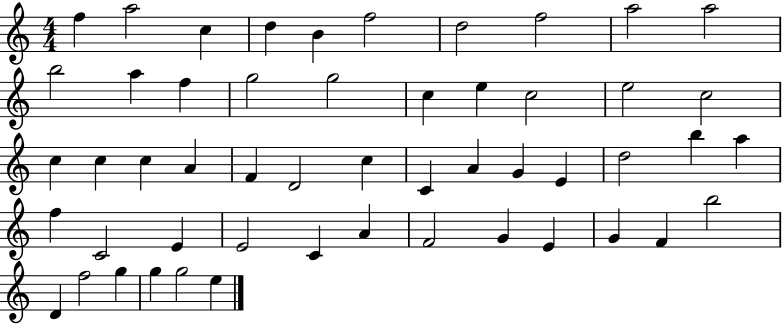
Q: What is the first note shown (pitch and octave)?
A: F5